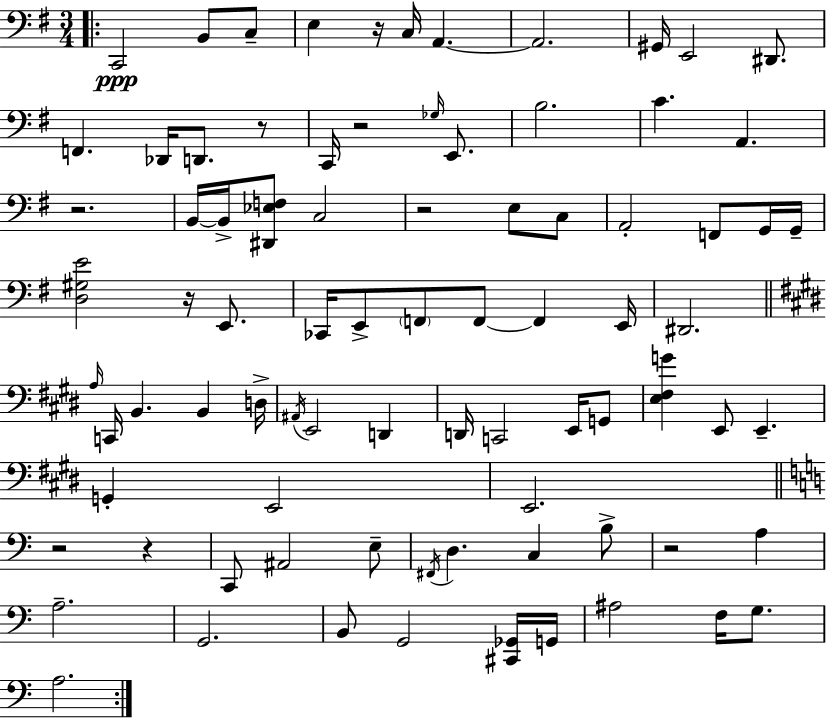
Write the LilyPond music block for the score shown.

{
  \clef bass
  \numericTimeSignature
  \time 3/4
  \key e \minor
  \repeat volta 2 { \bar ".|:" c,2\ppp b,8 c8-- | e4 r16 c16 a,4.~ | a,2. | gis,16 e,2 dis,8. | \break f,4. des,16 d,8. r8 | c,16 r2 \grace { ges16 } e,8. | b2. | c'4. a,4. | \break r2. | b,16~ b,16-> <dis, ees f>8 c2 | r2 e8 c8 | a,2-. f,8 g,16 g,16-- | \break <d gis e'>2 r16 e,8. | ces,16 e,8-> \parenthesize f,8 f,8~ f,4 e,16 | dis,2. | \bar "||" \break \key e \major \grace { a16 } c,16 b,4. b,4 d16-> | \acciaccatura { ais,16 } e,2 d,4 | d,16 c,2 e,16 g,8 | <e fis g'>4 e,8 e,4.-- | \break g,4-. e,2 | e,2. | \bar "||" \break \key c \major r2 r4 | c,8 ais,2 e8-- | \acciaccatura { fis,16 } d4. c4 b8-> | r2 a4 | \break a2.-- | g,2. | b,8 g,2 <cis, ges,>16 g,16 | ais2 f16 g8. | \break a2. | }
}